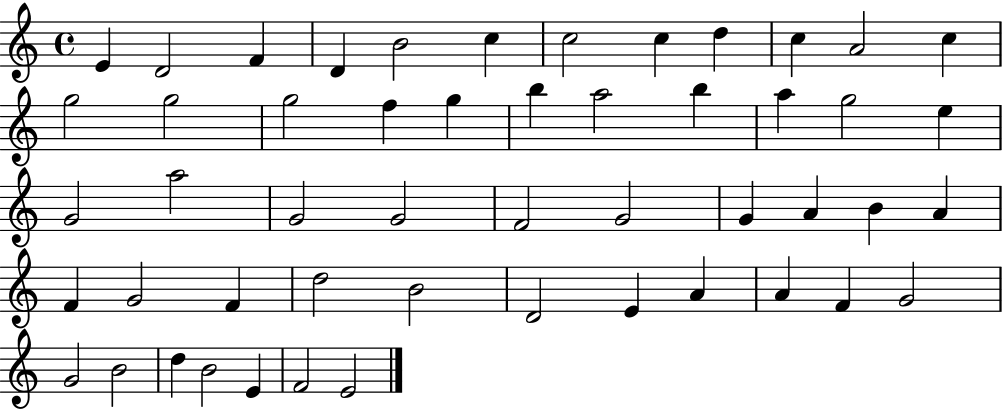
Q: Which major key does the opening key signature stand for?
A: C major